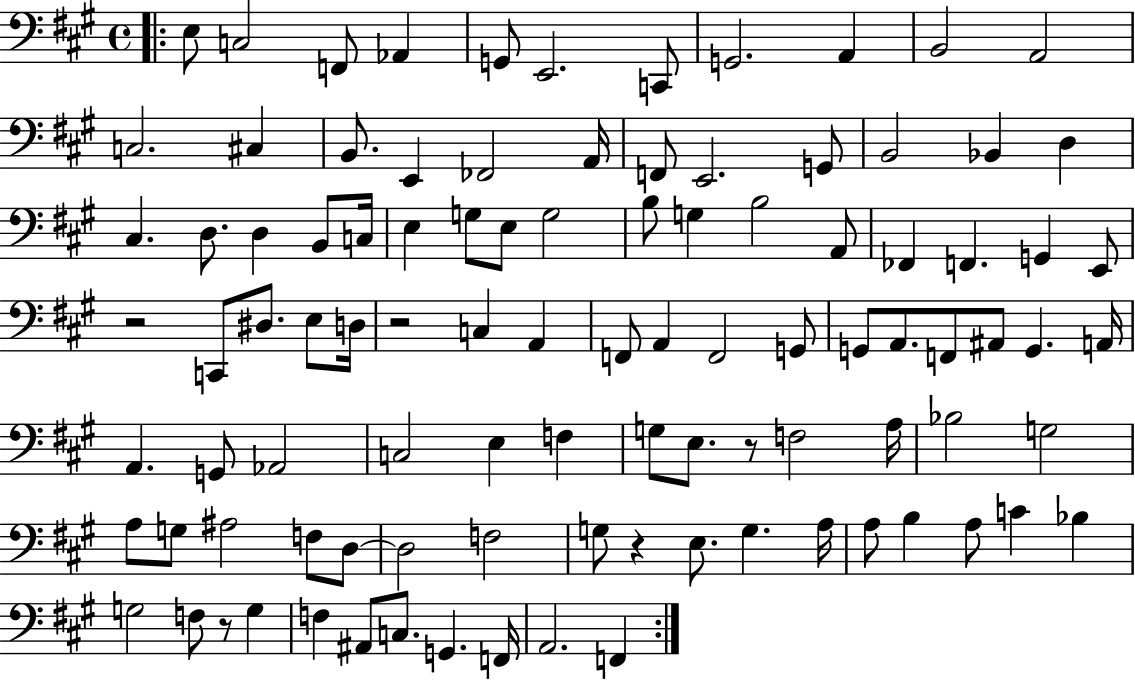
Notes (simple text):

E3/e C3/h F2/e Ab2/q G2/e E2/h. C2/e G2/h. A2/q B2/h A2/h C3/h. C#3/q B2/e. E2/q Fb2/h A2/s F2/e E2/h. G2/e B2/h Bb2/q D3/q C#3/q. D3/e. D3/q B2/e C3/s E3/q G3/e E3/e G3/h B3/e G3/q B3/h A2/e Fb2/q F2/q. G2/q E2/e R/h C2/e D#3/e. E3/e D3/s R/h C3/q A2/q F2/e A2/q F2/h G2/e G2/e A2/e. F2/e A#2/e G2/q. A2/s A2/q. G2/e Ab2/h C3/h E3/q F3/q G3/e E3/e. R/e F3/h A3/s Bb3/h G3/h A3/e G3/e A#3/h F3/e D3/e D3/h F3/h G3/e R/q E3/e. G3/q. A3/s A3/e B3/q A3/e C4/q Bb3/q G3/h F3/e R/e G3/q F3/q A#2/e C3/e. G2/q. F2/s A2/h. F2/q